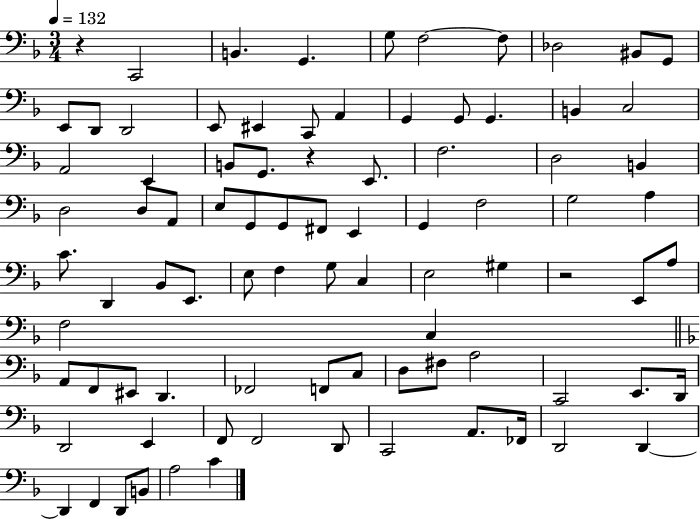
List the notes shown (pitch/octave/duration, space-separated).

R/q C2/h B2/q. G2/q. G3/e F3/h F3/e Db3/h B#2/e G2/e E2/e D2/e D2/h E2/e E#2/q C2/e A2/q G2/q G2/e G2/q. B2/q C3/h A2/h E2/q B2/e G2/e. R/q E2/e. F3/h. D3/h B2/q D3/h D3/e A2/e E3/e G2/e G2/e F#2/e E2/q G2/q F3/h G3/h A3/q C4/e. D2/q Bb2/e E2/e. E3/e F3/q G3/e C3/q E3/h G#3/q R/h E2/e A3/e F3/h C3/q A2/e F2/e E#2/e D2/q. Fb2/h F2/e C3/e D3/e F#3/e A3/h C2/h E2/e. D2/s D2/h E2/q F2/e F2/h D2/e C2/h A2/e. Fb2/s D2/h D2/q D2/q F2/q D2/e B2/e A3/h C4/q